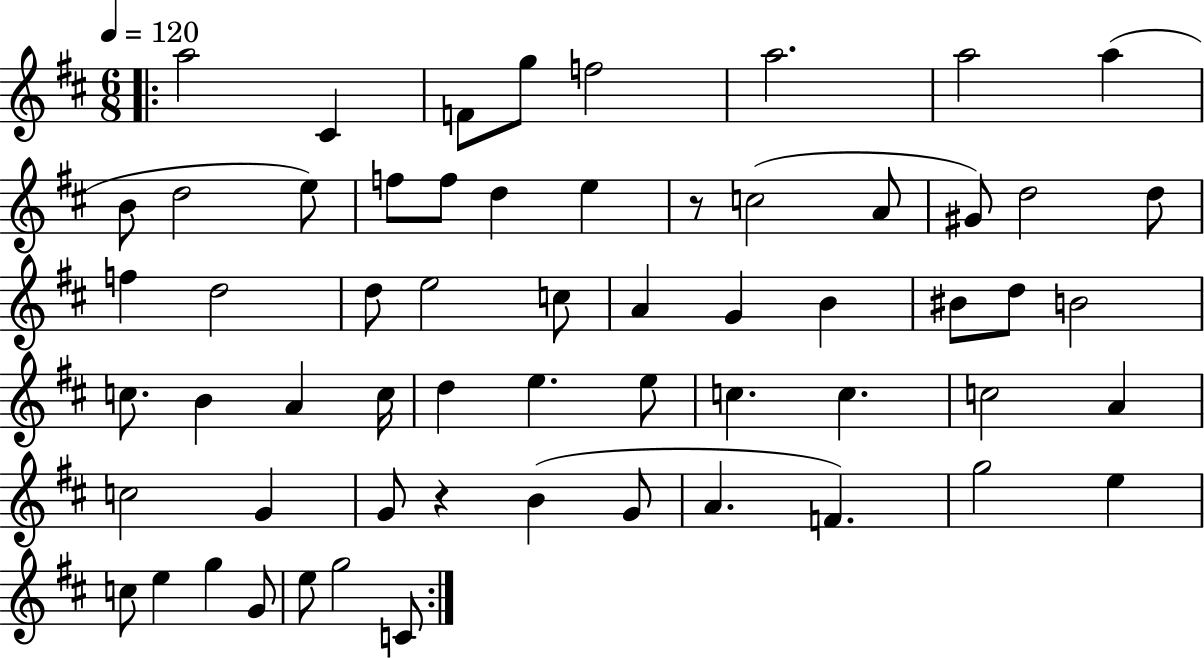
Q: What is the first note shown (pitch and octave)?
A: A5